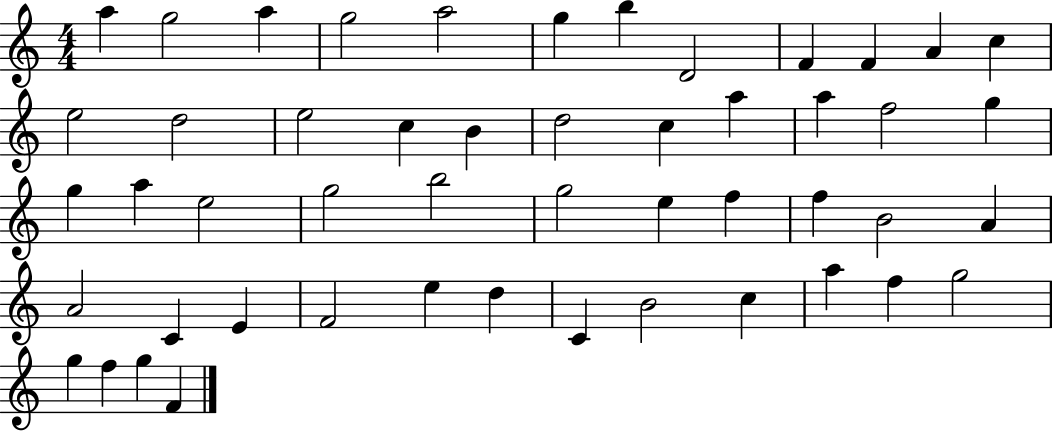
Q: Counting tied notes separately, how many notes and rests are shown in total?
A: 50